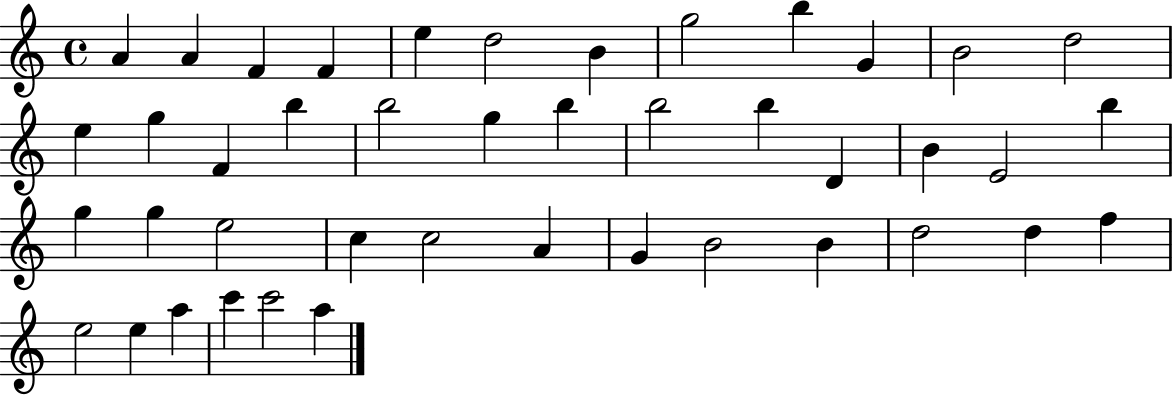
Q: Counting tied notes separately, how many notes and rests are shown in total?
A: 43